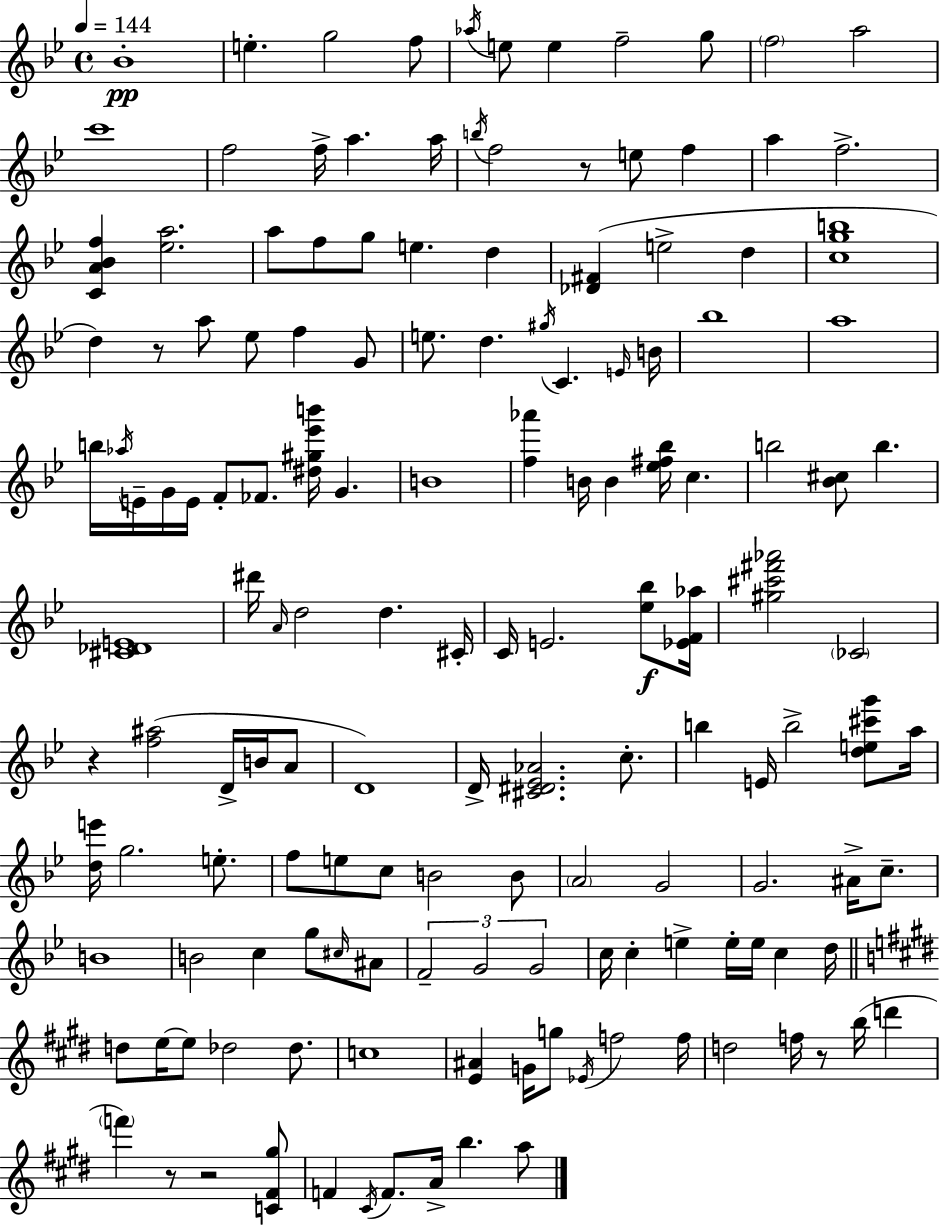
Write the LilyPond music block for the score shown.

{
  \clef treble
  \time 4/4
  \defaultTimeSignature
  \key g \minor
  \tempo 4 = 144
  bes'1-.\pp | e''4.-. g''2 f''8 | \acciaccatura { aes''16 } e''8 e''4 f''2-- g''8 | \parenthesize f''2 a''2 | \break c'''1 | f''2 f''16-> a''4. a''16 | \acciaccatura { b''16 } f''2 r8 e''8 f''4 | a''4 f''2.-> | \break <c' a' bes' f''>4 <ees'' a''>2. | a''8 f''8 g''8 e''4. d''4 | <des' fis'>4( e''2-> d''4 | <c'' g'' b''>1 | \break d''4) r8 a''8 ees''8 f''4 g'8 | e''8. d''4. \acciaccatura { gis''16 } c'4. \grace { e'16 } b'16 | bes''1 | a''1 | \break b''16 \acciaccatura { aes''16 } e'16-- g'16 e'16 f'8-. fes'8. <dis'' gis'' ees''' b'''>16 g'4. | b'1 | <f'' aes'''>4 b'16 b'4 <ees'' fis'' bes''>16 c''4. | b''2 <bes' cis''>8 b''4. | \break <cis' des' e'>1 | dis'''16 \grace { a'16 } d''2 d''4. cis'16-. | c'16 e'2. <ees'' bes''>8\f <ees' f' aes''>16 | <gis'' cis''' fis''' aes'''>2 \parenthesize ces'2 | \break r4 <f'' ais''>2( d'16-> b'16 a'8 | d'1) | d'16-> <cis' dis' ees' aes'>2. c''8.-. | b''4 e'16 b''2-> <d'' e'' cis''' g'''>8 a''16 | \break <d'' e'''>16 g''2. e''8.-. | f''8 e''8 c''8 b'2 b'8 | \parenthesize a'2 g'2 | g'2. ais'16-> c''8.-- | \break b'1 | b'2 c''4 g''8 \grace { cis''16 } ais'8 | \tuplet 3/2 { f'2-- g'2 g'2 } | c''16 c''4-. e''4-> e''16-. e''16 c''4 d''16 | \break \bar "||" \break \key e \major d''8 e''16~ e''8 des''2 des''8. | c''1 | <e' ais'>4 g'16 g''8 \acciaccatura { ees'16 } f''2 f''16 | d''2 f''16 r8 b''16( d'''4 | \break \parenthesize f'''4) r8 r2 <c' fis' gis''>8 | f'4 \acciaccatura { cis'16 } f'8. a'16-> b''4. a''8 | \bar "|."
}